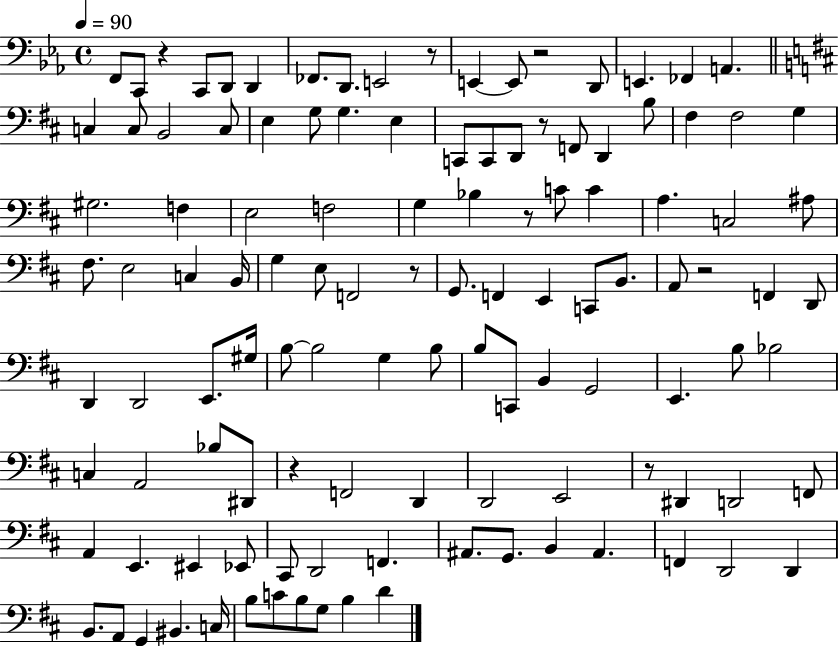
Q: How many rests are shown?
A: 9